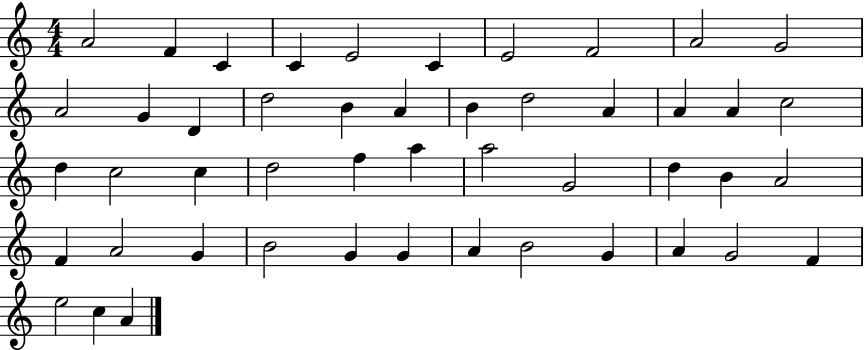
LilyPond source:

{
  \clef treble
  \numericTimeSignature
  \time 4/4
  \key c \major
  a'2 f'4 c'4 | c'4 e'2 c'4 | e'2 f'2 | a'2 g'2 | \break a'2 g'4 d'4 | d''2 b'4 a'4 | b'4 d''2 a'4 | a'4 a'4 c''2 | \break d''4 c''2 c''4 | d''2 f''4 a''4 | a''2 g'2 | d''4 b'4 a'2 | \break f'4 a'2 g'4 | b'2 g'4 g'4 | a'4 b'2 g'4 | a'4 g'2 f'4 | \break e''2 c''4 a'4 | \bar "|."
}